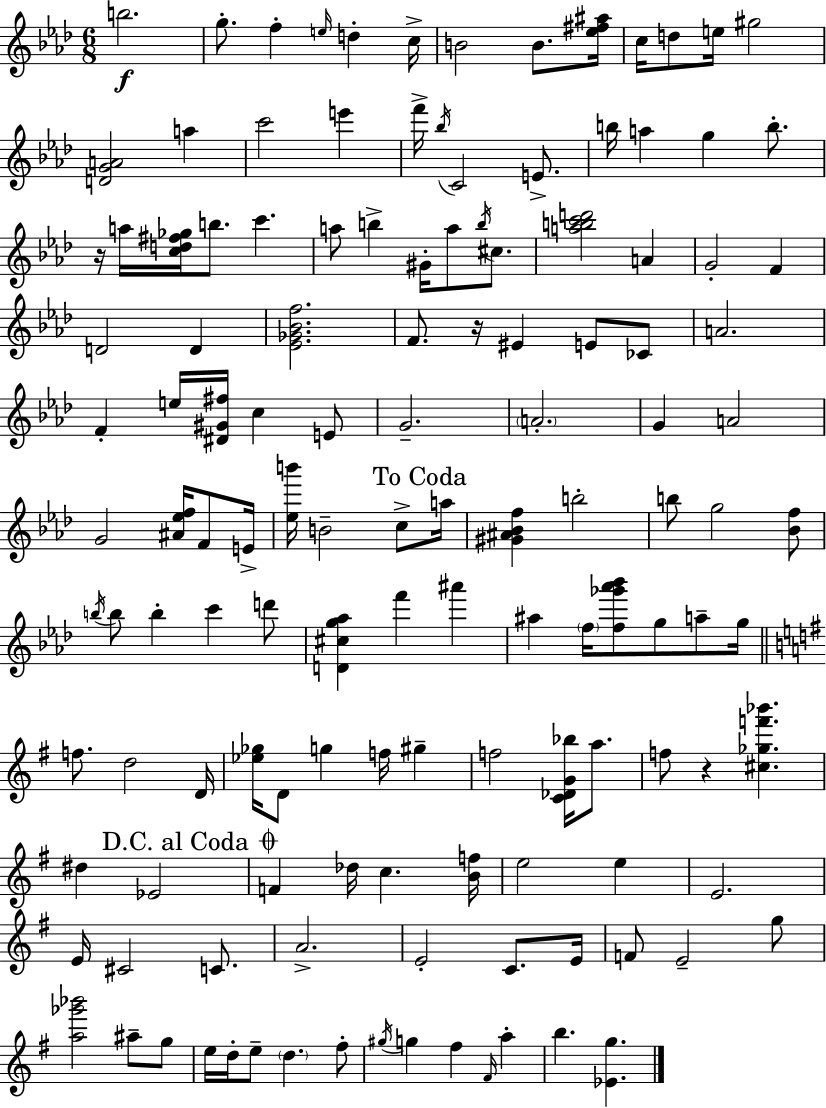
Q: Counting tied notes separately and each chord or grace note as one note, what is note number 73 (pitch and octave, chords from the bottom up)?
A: C6